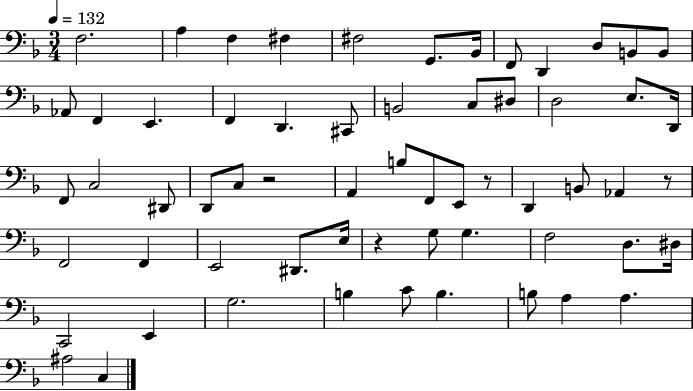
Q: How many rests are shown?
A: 4